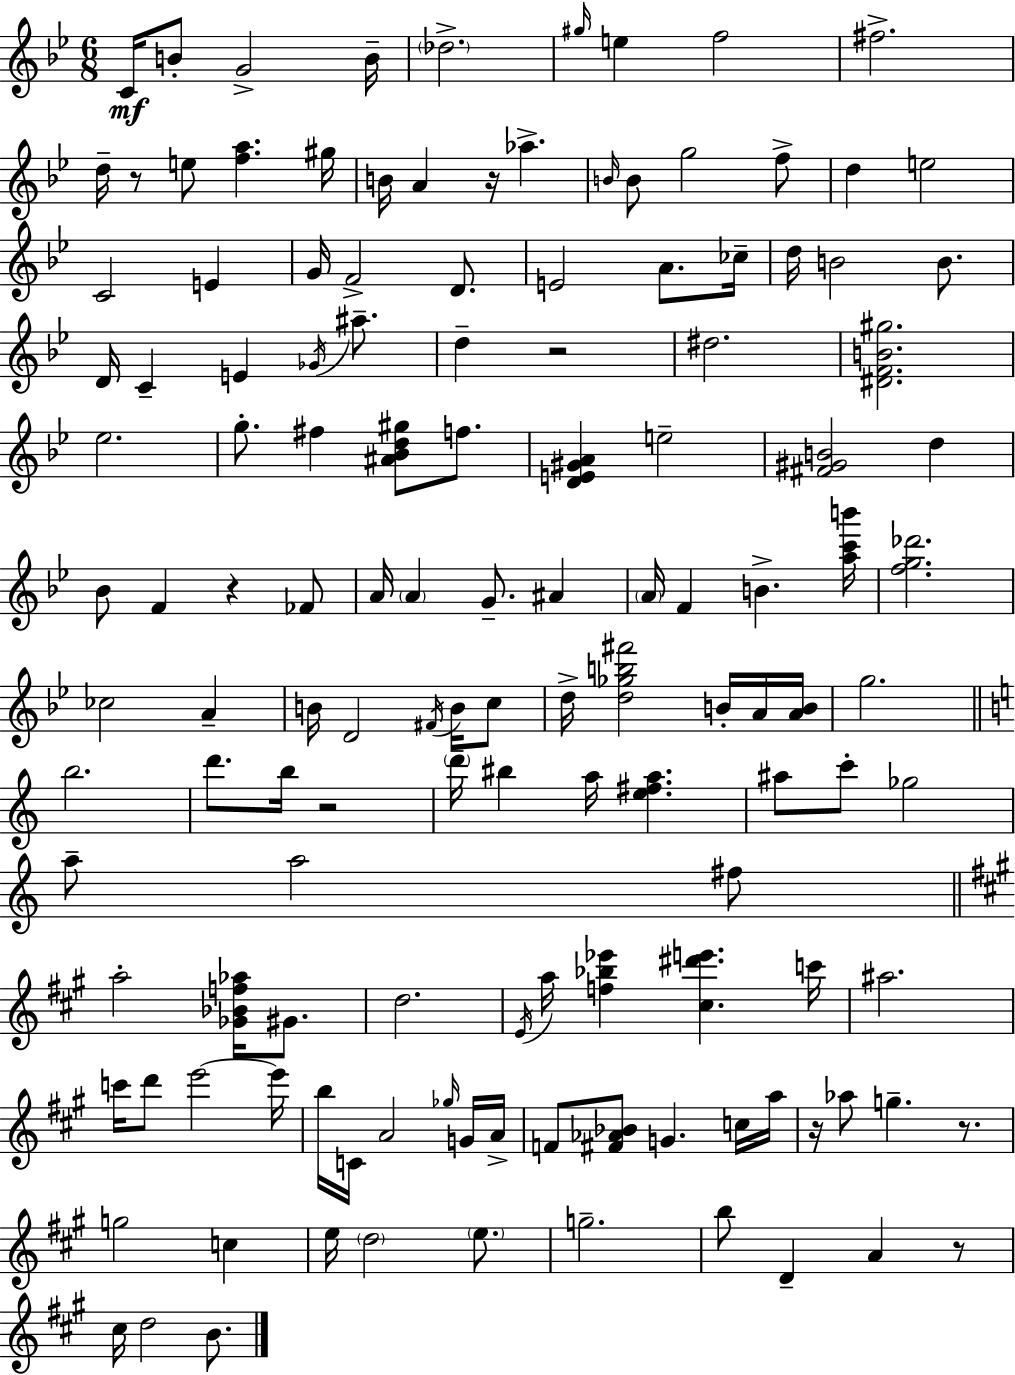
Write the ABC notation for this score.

X:1
T:
M:6/8
L:1/8
K:Gm
!mf!C/2 .=B !accent!G4 !tenuto!=B/2 | !accent!_d6 | {^g/2} =e2 f4 | !accent!^f6 |
!tenuto!d/2 z =e [fa]3 ^g/2 | =B/2 A2 z/2 !accent!_a3 | {=B/2} =B g4 !accent!f | d2 =e4 |
C4 =E2 | G/2 !accent!F4 D3/2 | =E4 A3/2 !tenuto!_c/2 | d/2 =B4 =B3/2 |
D/2 !tenuto!C2 =E2 {/_G/2} !tenuto!^a3/2 | !tenuto!d2 z4 | ^d6 | [^DF=B^g]6 |
e6 | .g3/2 ^f2 [^ABd^g] =f3/2 | [D=E^GA]2 !tenuto!=e4 | [^F^G=B]4 d2 |
B F2 z2 _F | A/2 A2 !tenuto!G3/2 ^A2 | A/2 F2 !accent!=B3 [ac'=b']/2 | [fg_d']6 |
_c4 !tenuto!A2 | =B/2 D4 {/^F/2} =B/2 c | !accent!d/2 [d_g=b^f']4 .=B/2 A/2 [A=B]/2 | g6 ||
K:C
b6 | d'3/2 b/2 z4 | !tenuto!d'/2 ^b2 a/2 [e^fa]3 | ^a .c' _g4 |
!tenuto!a a4 ^f ||
K:A
.a4 [_G_B=f_a]/2 ^G3/2 | d6 | {/E/2} a/2 [=f_b_e']2 [c^d'=e']3 =c'/2 | ^a6 |
=c'/2 d' e'4- e'/2 | b/2 =C/2 A4 {_g/2} =G/2 !accent!A/2 | =F [^F_A_B] =G3 =c/2 =a/2 | z/2 _a !tenuto!=g3 z3/2 |
=g4 =c2 | e/2 d4 e3/2 | !tenuto!=g6 | b !tenuto!D2 A2 z |
c/2 d4 B3/2 |]